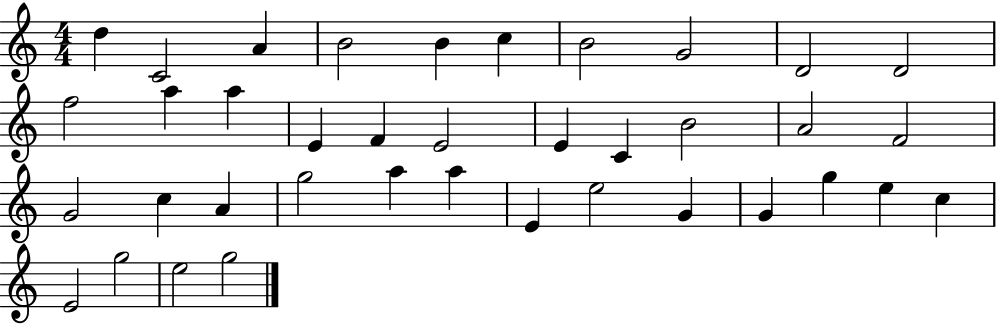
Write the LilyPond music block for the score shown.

{
  \clef treble
  \numericTimeSignature
  \time 4/4
  \key c \major
  d''4 c'2 a'4 | b'2 b'4 c''4 | b'2 g'2 | d'2 d'2 | \break f''2 a''4 a''4 | e'4 f'4 e'2 | e'4 c'4 b'2 | a'2 f'2 | \break g'2 c''4 a'4 | g''2 a''4 a''4 | e'4 e''2 g'4 | g'4 g''4 e''4 c''4 | \break e'2 g''2 | e''2 g''2 | \bar "|."
}